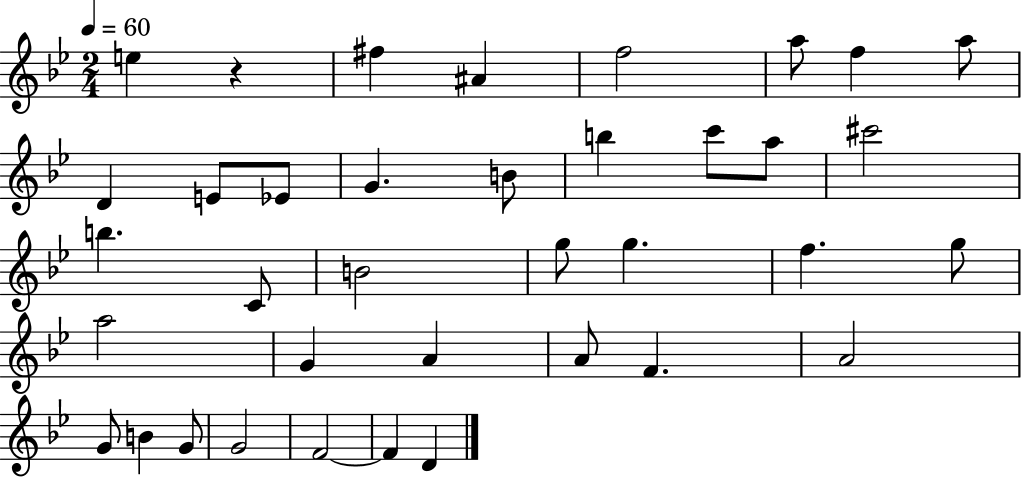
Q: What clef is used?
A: treble